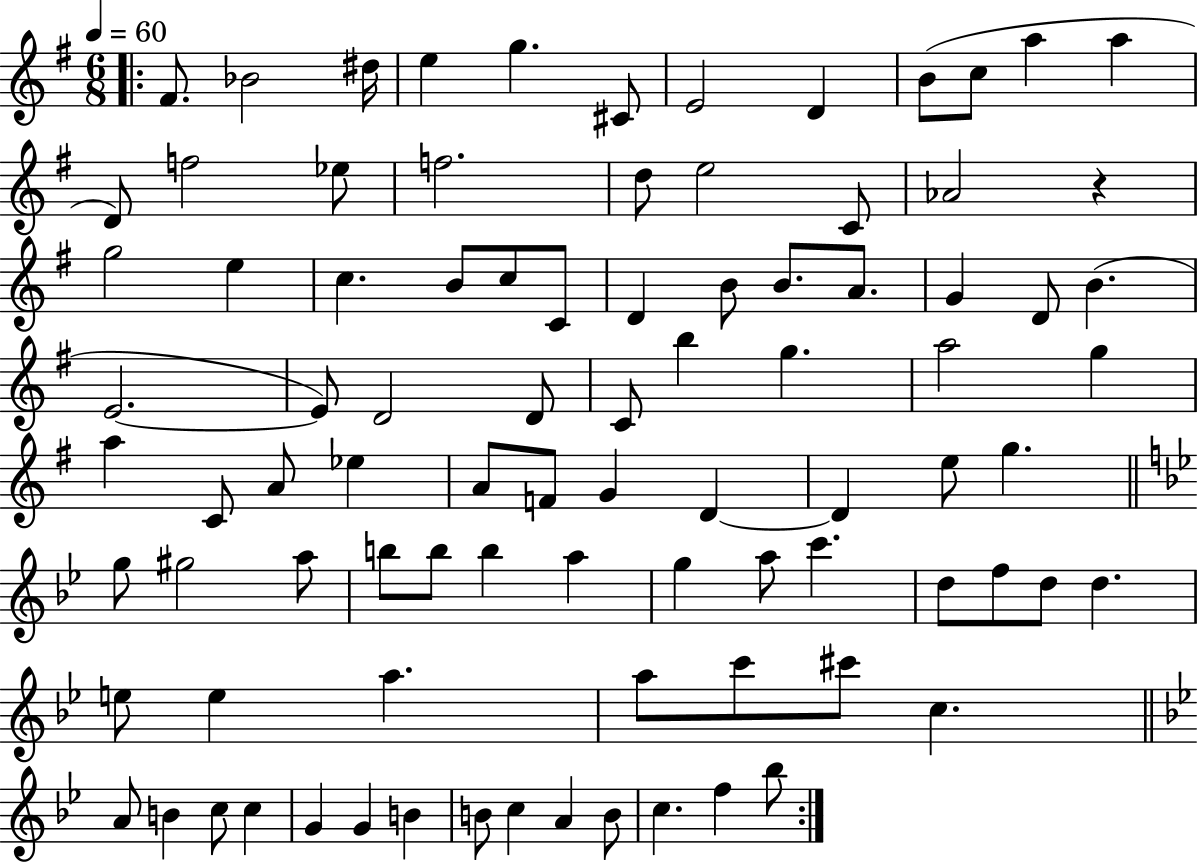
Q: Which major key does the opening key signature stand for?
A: G major